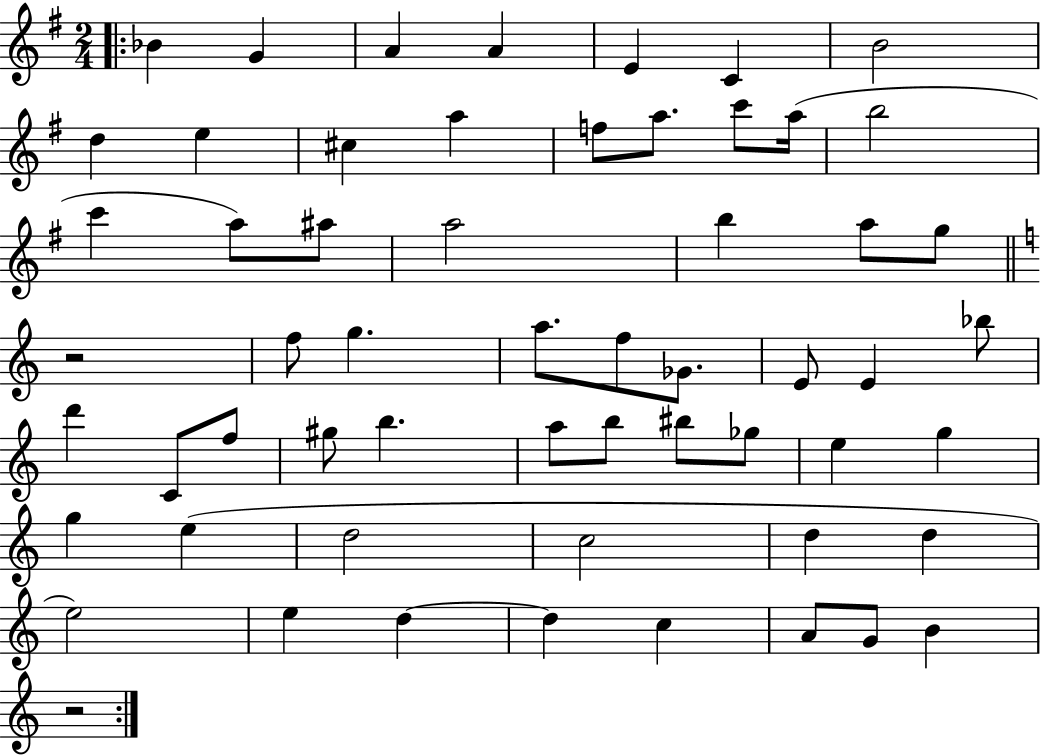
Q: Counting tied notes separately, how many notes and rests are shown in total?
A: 58